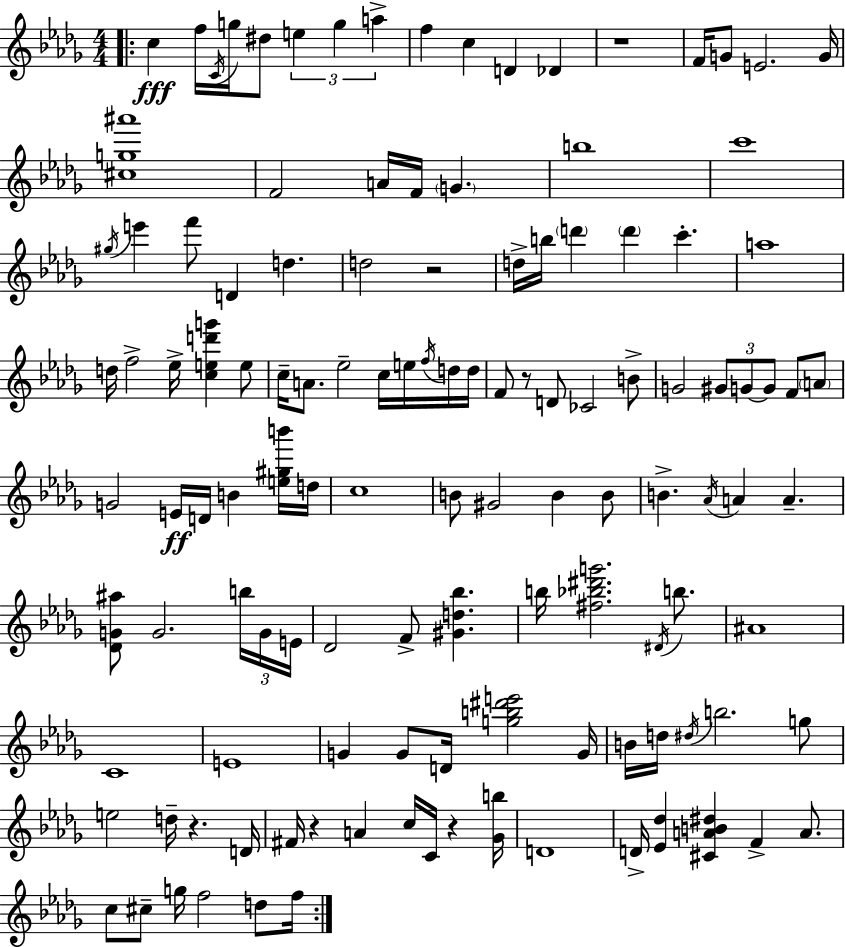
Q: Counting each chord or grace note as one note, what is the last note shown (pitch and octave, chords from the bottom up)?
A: F5